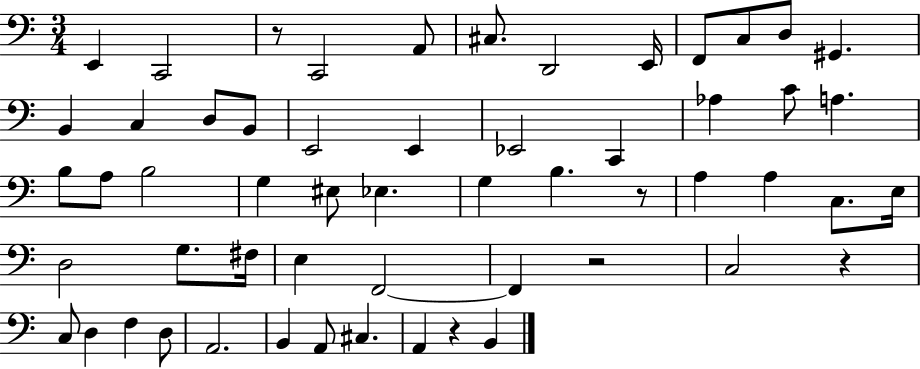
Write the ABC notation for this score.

X:1
T:
M:3/4
L:1/8
K:C clef=bass
E,,2 C,,4 | z C,,4 A,, | ^C,3/2 D,,4 E,,/2 | F,, C, D, ^G,,3 |
B,,2 C,2 D, B,, | E,,4 E,,2 | _E,,4 C,,2 | _A,2 C =A,3 |
B, A, B,4 | G,2 ^E, _E,3 | G,2 B,3 z | A,2 A,2 C,3/2 E,/2 |
D,4 G,3/2 ^F,/2 | E,2 F,,4- | F,,2 z4 | C,4 z2 |
C, D,2 F,2 D, | A,,6 | B,,2 A,, ^C,3 | A,,2 z2 B,,2 |]